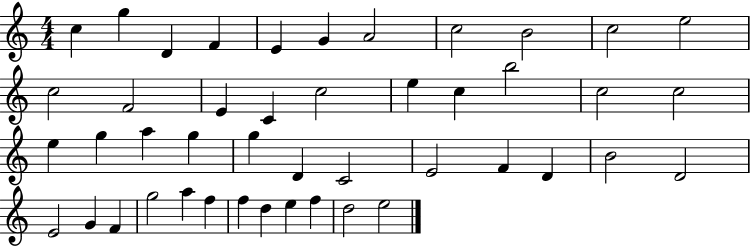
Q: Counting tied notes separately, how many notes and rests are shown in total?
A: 45